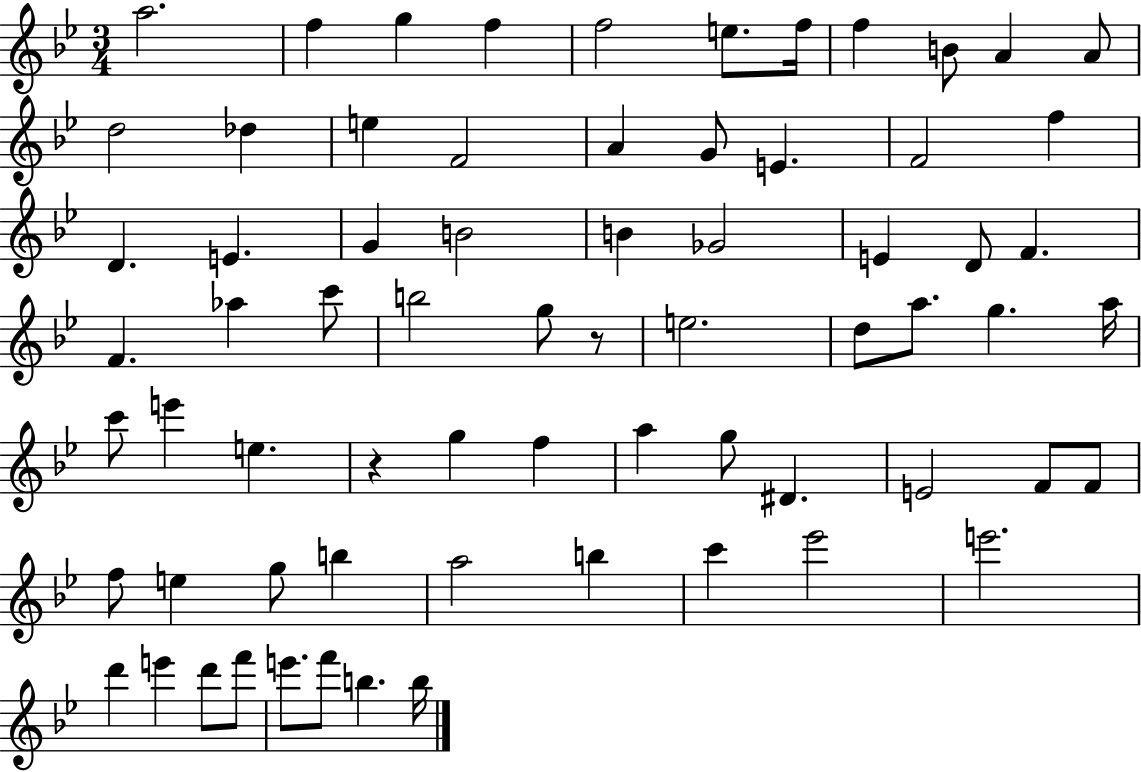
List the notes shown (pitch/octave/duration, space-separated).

A5/h. F5/q G5/q F5/q F5/h E5/e. F5/s F5/q B4/e A4/q A4/e D5/h Db5/q E5/q F4/h A4/q G4/e E4/q. F4/h F5/q D4/q. E4/q. G4/q B4/h B4/q Gb4/h E4/q D4/e F4/q. F4/q. Ab5/q C6/e B5/h G5/e R/e E5/h. D5/e A5/e. G5/q. A5/s C6/e E6/q E5/q. R/q G5/q F5/q A5/q G5/e D#4/q. E4/h F4/e F4/e F5/e E5/q G5/e B5/q A5/h B5/q C6/q Eb6/h E6/h. D6/q E6/q D6/e F6/e E6/e. F6/e B5/q. B5/s